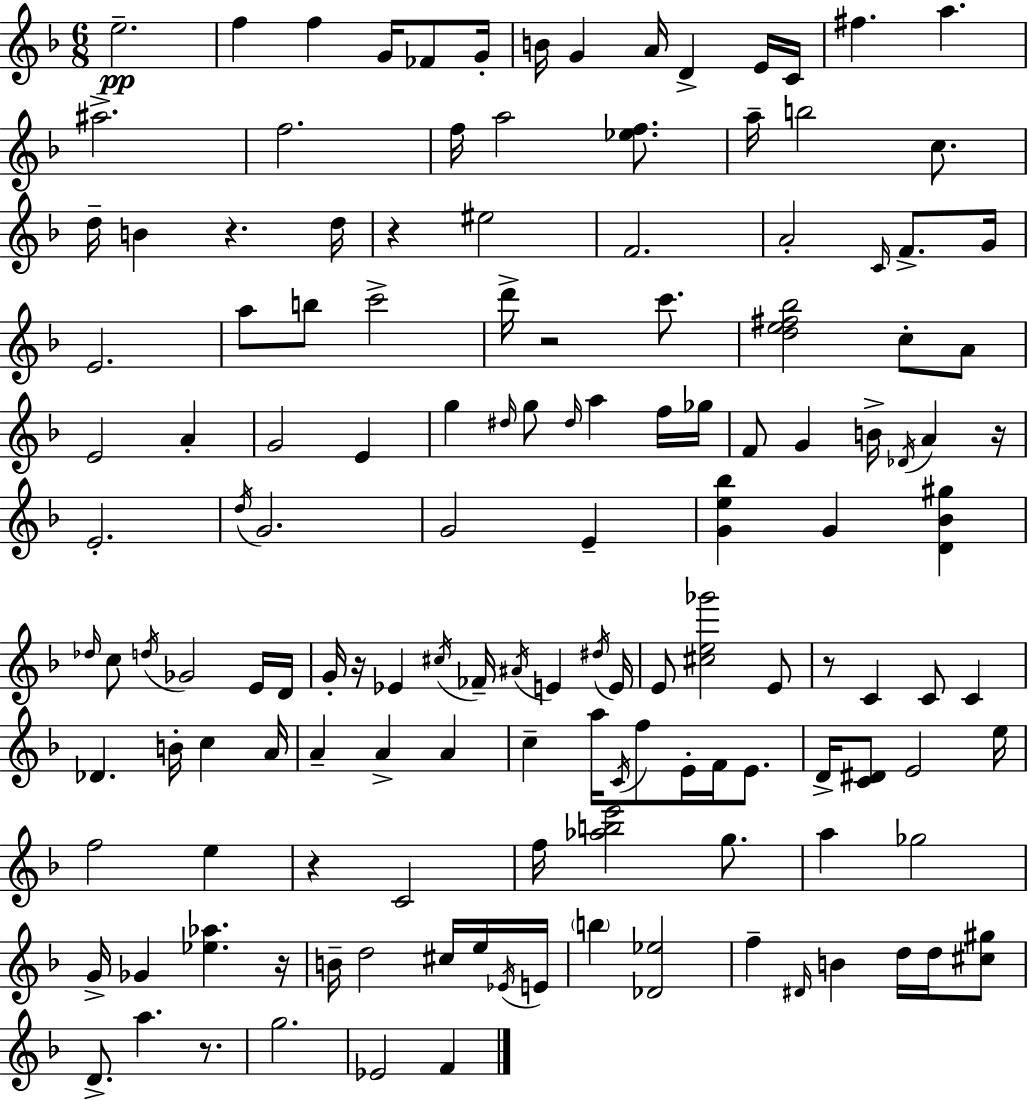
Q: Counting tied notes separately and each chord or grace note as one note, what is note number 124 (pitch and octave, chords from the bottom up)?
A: B4